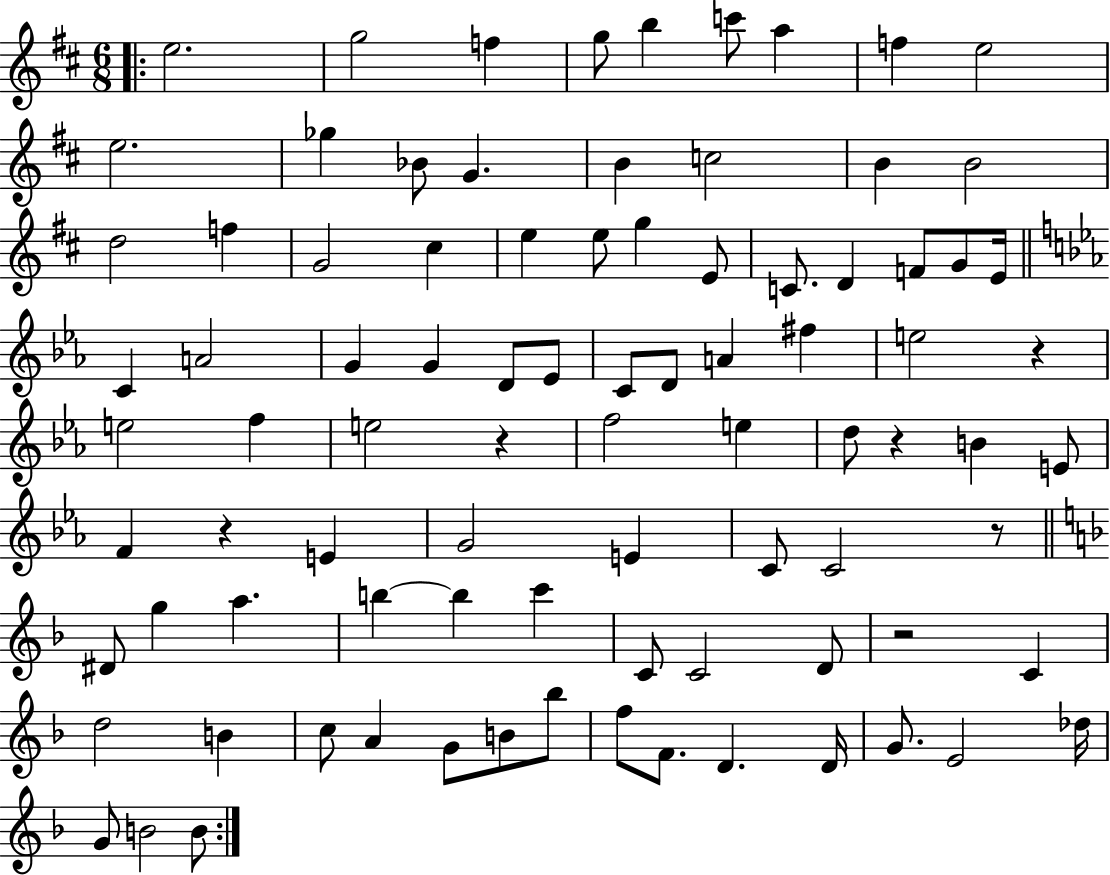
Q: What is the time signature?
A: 6/8